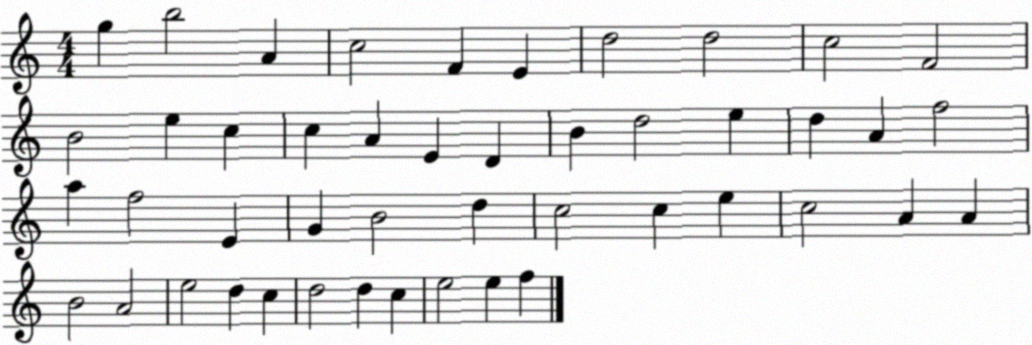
X:1
T:
M:4/4
L:1/8
K:C
g2 b4 A2 | c4 F2 E2 | d4 d4 | c4 F4 |
B4 e2 c2 | c2 A2 E2 D2 | B2 d4 e2 | d2 A2 f4 |
a2 f4 E2 | G2 B4 d2 | c4 c2 e2 | c4 A2 A2 |
B4 A4 | e4 d2 c2 | d4 d2 c2 | e4 e2 f2 |]